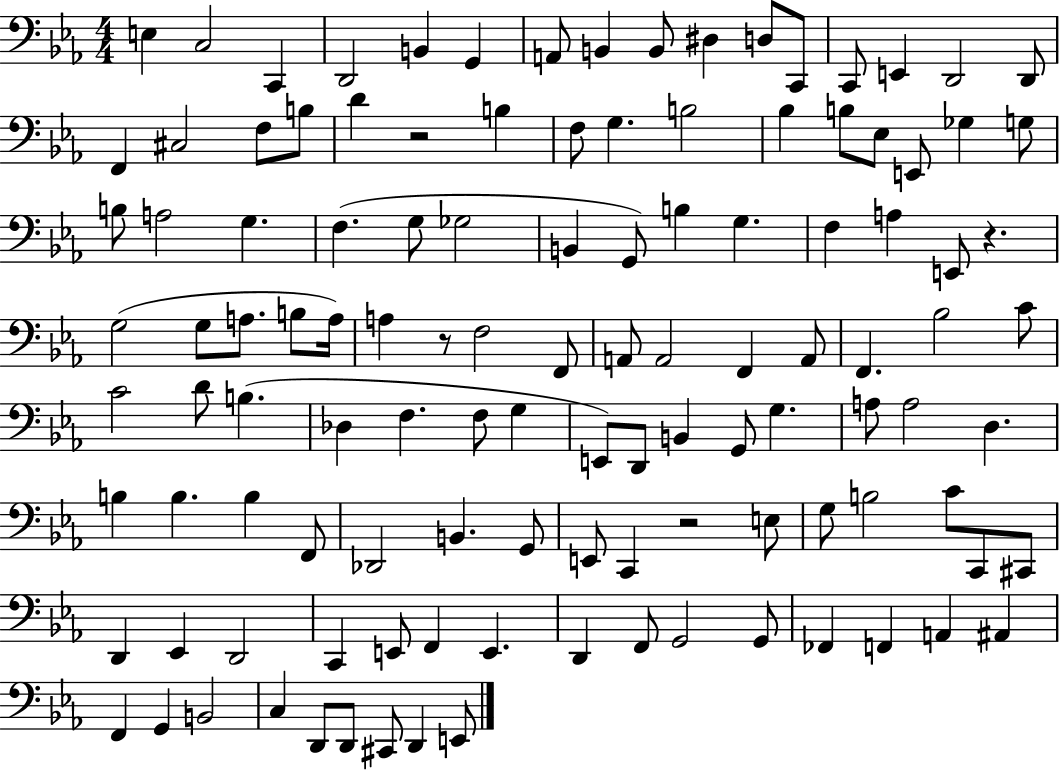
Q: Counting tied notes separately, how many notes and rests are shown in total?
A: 117